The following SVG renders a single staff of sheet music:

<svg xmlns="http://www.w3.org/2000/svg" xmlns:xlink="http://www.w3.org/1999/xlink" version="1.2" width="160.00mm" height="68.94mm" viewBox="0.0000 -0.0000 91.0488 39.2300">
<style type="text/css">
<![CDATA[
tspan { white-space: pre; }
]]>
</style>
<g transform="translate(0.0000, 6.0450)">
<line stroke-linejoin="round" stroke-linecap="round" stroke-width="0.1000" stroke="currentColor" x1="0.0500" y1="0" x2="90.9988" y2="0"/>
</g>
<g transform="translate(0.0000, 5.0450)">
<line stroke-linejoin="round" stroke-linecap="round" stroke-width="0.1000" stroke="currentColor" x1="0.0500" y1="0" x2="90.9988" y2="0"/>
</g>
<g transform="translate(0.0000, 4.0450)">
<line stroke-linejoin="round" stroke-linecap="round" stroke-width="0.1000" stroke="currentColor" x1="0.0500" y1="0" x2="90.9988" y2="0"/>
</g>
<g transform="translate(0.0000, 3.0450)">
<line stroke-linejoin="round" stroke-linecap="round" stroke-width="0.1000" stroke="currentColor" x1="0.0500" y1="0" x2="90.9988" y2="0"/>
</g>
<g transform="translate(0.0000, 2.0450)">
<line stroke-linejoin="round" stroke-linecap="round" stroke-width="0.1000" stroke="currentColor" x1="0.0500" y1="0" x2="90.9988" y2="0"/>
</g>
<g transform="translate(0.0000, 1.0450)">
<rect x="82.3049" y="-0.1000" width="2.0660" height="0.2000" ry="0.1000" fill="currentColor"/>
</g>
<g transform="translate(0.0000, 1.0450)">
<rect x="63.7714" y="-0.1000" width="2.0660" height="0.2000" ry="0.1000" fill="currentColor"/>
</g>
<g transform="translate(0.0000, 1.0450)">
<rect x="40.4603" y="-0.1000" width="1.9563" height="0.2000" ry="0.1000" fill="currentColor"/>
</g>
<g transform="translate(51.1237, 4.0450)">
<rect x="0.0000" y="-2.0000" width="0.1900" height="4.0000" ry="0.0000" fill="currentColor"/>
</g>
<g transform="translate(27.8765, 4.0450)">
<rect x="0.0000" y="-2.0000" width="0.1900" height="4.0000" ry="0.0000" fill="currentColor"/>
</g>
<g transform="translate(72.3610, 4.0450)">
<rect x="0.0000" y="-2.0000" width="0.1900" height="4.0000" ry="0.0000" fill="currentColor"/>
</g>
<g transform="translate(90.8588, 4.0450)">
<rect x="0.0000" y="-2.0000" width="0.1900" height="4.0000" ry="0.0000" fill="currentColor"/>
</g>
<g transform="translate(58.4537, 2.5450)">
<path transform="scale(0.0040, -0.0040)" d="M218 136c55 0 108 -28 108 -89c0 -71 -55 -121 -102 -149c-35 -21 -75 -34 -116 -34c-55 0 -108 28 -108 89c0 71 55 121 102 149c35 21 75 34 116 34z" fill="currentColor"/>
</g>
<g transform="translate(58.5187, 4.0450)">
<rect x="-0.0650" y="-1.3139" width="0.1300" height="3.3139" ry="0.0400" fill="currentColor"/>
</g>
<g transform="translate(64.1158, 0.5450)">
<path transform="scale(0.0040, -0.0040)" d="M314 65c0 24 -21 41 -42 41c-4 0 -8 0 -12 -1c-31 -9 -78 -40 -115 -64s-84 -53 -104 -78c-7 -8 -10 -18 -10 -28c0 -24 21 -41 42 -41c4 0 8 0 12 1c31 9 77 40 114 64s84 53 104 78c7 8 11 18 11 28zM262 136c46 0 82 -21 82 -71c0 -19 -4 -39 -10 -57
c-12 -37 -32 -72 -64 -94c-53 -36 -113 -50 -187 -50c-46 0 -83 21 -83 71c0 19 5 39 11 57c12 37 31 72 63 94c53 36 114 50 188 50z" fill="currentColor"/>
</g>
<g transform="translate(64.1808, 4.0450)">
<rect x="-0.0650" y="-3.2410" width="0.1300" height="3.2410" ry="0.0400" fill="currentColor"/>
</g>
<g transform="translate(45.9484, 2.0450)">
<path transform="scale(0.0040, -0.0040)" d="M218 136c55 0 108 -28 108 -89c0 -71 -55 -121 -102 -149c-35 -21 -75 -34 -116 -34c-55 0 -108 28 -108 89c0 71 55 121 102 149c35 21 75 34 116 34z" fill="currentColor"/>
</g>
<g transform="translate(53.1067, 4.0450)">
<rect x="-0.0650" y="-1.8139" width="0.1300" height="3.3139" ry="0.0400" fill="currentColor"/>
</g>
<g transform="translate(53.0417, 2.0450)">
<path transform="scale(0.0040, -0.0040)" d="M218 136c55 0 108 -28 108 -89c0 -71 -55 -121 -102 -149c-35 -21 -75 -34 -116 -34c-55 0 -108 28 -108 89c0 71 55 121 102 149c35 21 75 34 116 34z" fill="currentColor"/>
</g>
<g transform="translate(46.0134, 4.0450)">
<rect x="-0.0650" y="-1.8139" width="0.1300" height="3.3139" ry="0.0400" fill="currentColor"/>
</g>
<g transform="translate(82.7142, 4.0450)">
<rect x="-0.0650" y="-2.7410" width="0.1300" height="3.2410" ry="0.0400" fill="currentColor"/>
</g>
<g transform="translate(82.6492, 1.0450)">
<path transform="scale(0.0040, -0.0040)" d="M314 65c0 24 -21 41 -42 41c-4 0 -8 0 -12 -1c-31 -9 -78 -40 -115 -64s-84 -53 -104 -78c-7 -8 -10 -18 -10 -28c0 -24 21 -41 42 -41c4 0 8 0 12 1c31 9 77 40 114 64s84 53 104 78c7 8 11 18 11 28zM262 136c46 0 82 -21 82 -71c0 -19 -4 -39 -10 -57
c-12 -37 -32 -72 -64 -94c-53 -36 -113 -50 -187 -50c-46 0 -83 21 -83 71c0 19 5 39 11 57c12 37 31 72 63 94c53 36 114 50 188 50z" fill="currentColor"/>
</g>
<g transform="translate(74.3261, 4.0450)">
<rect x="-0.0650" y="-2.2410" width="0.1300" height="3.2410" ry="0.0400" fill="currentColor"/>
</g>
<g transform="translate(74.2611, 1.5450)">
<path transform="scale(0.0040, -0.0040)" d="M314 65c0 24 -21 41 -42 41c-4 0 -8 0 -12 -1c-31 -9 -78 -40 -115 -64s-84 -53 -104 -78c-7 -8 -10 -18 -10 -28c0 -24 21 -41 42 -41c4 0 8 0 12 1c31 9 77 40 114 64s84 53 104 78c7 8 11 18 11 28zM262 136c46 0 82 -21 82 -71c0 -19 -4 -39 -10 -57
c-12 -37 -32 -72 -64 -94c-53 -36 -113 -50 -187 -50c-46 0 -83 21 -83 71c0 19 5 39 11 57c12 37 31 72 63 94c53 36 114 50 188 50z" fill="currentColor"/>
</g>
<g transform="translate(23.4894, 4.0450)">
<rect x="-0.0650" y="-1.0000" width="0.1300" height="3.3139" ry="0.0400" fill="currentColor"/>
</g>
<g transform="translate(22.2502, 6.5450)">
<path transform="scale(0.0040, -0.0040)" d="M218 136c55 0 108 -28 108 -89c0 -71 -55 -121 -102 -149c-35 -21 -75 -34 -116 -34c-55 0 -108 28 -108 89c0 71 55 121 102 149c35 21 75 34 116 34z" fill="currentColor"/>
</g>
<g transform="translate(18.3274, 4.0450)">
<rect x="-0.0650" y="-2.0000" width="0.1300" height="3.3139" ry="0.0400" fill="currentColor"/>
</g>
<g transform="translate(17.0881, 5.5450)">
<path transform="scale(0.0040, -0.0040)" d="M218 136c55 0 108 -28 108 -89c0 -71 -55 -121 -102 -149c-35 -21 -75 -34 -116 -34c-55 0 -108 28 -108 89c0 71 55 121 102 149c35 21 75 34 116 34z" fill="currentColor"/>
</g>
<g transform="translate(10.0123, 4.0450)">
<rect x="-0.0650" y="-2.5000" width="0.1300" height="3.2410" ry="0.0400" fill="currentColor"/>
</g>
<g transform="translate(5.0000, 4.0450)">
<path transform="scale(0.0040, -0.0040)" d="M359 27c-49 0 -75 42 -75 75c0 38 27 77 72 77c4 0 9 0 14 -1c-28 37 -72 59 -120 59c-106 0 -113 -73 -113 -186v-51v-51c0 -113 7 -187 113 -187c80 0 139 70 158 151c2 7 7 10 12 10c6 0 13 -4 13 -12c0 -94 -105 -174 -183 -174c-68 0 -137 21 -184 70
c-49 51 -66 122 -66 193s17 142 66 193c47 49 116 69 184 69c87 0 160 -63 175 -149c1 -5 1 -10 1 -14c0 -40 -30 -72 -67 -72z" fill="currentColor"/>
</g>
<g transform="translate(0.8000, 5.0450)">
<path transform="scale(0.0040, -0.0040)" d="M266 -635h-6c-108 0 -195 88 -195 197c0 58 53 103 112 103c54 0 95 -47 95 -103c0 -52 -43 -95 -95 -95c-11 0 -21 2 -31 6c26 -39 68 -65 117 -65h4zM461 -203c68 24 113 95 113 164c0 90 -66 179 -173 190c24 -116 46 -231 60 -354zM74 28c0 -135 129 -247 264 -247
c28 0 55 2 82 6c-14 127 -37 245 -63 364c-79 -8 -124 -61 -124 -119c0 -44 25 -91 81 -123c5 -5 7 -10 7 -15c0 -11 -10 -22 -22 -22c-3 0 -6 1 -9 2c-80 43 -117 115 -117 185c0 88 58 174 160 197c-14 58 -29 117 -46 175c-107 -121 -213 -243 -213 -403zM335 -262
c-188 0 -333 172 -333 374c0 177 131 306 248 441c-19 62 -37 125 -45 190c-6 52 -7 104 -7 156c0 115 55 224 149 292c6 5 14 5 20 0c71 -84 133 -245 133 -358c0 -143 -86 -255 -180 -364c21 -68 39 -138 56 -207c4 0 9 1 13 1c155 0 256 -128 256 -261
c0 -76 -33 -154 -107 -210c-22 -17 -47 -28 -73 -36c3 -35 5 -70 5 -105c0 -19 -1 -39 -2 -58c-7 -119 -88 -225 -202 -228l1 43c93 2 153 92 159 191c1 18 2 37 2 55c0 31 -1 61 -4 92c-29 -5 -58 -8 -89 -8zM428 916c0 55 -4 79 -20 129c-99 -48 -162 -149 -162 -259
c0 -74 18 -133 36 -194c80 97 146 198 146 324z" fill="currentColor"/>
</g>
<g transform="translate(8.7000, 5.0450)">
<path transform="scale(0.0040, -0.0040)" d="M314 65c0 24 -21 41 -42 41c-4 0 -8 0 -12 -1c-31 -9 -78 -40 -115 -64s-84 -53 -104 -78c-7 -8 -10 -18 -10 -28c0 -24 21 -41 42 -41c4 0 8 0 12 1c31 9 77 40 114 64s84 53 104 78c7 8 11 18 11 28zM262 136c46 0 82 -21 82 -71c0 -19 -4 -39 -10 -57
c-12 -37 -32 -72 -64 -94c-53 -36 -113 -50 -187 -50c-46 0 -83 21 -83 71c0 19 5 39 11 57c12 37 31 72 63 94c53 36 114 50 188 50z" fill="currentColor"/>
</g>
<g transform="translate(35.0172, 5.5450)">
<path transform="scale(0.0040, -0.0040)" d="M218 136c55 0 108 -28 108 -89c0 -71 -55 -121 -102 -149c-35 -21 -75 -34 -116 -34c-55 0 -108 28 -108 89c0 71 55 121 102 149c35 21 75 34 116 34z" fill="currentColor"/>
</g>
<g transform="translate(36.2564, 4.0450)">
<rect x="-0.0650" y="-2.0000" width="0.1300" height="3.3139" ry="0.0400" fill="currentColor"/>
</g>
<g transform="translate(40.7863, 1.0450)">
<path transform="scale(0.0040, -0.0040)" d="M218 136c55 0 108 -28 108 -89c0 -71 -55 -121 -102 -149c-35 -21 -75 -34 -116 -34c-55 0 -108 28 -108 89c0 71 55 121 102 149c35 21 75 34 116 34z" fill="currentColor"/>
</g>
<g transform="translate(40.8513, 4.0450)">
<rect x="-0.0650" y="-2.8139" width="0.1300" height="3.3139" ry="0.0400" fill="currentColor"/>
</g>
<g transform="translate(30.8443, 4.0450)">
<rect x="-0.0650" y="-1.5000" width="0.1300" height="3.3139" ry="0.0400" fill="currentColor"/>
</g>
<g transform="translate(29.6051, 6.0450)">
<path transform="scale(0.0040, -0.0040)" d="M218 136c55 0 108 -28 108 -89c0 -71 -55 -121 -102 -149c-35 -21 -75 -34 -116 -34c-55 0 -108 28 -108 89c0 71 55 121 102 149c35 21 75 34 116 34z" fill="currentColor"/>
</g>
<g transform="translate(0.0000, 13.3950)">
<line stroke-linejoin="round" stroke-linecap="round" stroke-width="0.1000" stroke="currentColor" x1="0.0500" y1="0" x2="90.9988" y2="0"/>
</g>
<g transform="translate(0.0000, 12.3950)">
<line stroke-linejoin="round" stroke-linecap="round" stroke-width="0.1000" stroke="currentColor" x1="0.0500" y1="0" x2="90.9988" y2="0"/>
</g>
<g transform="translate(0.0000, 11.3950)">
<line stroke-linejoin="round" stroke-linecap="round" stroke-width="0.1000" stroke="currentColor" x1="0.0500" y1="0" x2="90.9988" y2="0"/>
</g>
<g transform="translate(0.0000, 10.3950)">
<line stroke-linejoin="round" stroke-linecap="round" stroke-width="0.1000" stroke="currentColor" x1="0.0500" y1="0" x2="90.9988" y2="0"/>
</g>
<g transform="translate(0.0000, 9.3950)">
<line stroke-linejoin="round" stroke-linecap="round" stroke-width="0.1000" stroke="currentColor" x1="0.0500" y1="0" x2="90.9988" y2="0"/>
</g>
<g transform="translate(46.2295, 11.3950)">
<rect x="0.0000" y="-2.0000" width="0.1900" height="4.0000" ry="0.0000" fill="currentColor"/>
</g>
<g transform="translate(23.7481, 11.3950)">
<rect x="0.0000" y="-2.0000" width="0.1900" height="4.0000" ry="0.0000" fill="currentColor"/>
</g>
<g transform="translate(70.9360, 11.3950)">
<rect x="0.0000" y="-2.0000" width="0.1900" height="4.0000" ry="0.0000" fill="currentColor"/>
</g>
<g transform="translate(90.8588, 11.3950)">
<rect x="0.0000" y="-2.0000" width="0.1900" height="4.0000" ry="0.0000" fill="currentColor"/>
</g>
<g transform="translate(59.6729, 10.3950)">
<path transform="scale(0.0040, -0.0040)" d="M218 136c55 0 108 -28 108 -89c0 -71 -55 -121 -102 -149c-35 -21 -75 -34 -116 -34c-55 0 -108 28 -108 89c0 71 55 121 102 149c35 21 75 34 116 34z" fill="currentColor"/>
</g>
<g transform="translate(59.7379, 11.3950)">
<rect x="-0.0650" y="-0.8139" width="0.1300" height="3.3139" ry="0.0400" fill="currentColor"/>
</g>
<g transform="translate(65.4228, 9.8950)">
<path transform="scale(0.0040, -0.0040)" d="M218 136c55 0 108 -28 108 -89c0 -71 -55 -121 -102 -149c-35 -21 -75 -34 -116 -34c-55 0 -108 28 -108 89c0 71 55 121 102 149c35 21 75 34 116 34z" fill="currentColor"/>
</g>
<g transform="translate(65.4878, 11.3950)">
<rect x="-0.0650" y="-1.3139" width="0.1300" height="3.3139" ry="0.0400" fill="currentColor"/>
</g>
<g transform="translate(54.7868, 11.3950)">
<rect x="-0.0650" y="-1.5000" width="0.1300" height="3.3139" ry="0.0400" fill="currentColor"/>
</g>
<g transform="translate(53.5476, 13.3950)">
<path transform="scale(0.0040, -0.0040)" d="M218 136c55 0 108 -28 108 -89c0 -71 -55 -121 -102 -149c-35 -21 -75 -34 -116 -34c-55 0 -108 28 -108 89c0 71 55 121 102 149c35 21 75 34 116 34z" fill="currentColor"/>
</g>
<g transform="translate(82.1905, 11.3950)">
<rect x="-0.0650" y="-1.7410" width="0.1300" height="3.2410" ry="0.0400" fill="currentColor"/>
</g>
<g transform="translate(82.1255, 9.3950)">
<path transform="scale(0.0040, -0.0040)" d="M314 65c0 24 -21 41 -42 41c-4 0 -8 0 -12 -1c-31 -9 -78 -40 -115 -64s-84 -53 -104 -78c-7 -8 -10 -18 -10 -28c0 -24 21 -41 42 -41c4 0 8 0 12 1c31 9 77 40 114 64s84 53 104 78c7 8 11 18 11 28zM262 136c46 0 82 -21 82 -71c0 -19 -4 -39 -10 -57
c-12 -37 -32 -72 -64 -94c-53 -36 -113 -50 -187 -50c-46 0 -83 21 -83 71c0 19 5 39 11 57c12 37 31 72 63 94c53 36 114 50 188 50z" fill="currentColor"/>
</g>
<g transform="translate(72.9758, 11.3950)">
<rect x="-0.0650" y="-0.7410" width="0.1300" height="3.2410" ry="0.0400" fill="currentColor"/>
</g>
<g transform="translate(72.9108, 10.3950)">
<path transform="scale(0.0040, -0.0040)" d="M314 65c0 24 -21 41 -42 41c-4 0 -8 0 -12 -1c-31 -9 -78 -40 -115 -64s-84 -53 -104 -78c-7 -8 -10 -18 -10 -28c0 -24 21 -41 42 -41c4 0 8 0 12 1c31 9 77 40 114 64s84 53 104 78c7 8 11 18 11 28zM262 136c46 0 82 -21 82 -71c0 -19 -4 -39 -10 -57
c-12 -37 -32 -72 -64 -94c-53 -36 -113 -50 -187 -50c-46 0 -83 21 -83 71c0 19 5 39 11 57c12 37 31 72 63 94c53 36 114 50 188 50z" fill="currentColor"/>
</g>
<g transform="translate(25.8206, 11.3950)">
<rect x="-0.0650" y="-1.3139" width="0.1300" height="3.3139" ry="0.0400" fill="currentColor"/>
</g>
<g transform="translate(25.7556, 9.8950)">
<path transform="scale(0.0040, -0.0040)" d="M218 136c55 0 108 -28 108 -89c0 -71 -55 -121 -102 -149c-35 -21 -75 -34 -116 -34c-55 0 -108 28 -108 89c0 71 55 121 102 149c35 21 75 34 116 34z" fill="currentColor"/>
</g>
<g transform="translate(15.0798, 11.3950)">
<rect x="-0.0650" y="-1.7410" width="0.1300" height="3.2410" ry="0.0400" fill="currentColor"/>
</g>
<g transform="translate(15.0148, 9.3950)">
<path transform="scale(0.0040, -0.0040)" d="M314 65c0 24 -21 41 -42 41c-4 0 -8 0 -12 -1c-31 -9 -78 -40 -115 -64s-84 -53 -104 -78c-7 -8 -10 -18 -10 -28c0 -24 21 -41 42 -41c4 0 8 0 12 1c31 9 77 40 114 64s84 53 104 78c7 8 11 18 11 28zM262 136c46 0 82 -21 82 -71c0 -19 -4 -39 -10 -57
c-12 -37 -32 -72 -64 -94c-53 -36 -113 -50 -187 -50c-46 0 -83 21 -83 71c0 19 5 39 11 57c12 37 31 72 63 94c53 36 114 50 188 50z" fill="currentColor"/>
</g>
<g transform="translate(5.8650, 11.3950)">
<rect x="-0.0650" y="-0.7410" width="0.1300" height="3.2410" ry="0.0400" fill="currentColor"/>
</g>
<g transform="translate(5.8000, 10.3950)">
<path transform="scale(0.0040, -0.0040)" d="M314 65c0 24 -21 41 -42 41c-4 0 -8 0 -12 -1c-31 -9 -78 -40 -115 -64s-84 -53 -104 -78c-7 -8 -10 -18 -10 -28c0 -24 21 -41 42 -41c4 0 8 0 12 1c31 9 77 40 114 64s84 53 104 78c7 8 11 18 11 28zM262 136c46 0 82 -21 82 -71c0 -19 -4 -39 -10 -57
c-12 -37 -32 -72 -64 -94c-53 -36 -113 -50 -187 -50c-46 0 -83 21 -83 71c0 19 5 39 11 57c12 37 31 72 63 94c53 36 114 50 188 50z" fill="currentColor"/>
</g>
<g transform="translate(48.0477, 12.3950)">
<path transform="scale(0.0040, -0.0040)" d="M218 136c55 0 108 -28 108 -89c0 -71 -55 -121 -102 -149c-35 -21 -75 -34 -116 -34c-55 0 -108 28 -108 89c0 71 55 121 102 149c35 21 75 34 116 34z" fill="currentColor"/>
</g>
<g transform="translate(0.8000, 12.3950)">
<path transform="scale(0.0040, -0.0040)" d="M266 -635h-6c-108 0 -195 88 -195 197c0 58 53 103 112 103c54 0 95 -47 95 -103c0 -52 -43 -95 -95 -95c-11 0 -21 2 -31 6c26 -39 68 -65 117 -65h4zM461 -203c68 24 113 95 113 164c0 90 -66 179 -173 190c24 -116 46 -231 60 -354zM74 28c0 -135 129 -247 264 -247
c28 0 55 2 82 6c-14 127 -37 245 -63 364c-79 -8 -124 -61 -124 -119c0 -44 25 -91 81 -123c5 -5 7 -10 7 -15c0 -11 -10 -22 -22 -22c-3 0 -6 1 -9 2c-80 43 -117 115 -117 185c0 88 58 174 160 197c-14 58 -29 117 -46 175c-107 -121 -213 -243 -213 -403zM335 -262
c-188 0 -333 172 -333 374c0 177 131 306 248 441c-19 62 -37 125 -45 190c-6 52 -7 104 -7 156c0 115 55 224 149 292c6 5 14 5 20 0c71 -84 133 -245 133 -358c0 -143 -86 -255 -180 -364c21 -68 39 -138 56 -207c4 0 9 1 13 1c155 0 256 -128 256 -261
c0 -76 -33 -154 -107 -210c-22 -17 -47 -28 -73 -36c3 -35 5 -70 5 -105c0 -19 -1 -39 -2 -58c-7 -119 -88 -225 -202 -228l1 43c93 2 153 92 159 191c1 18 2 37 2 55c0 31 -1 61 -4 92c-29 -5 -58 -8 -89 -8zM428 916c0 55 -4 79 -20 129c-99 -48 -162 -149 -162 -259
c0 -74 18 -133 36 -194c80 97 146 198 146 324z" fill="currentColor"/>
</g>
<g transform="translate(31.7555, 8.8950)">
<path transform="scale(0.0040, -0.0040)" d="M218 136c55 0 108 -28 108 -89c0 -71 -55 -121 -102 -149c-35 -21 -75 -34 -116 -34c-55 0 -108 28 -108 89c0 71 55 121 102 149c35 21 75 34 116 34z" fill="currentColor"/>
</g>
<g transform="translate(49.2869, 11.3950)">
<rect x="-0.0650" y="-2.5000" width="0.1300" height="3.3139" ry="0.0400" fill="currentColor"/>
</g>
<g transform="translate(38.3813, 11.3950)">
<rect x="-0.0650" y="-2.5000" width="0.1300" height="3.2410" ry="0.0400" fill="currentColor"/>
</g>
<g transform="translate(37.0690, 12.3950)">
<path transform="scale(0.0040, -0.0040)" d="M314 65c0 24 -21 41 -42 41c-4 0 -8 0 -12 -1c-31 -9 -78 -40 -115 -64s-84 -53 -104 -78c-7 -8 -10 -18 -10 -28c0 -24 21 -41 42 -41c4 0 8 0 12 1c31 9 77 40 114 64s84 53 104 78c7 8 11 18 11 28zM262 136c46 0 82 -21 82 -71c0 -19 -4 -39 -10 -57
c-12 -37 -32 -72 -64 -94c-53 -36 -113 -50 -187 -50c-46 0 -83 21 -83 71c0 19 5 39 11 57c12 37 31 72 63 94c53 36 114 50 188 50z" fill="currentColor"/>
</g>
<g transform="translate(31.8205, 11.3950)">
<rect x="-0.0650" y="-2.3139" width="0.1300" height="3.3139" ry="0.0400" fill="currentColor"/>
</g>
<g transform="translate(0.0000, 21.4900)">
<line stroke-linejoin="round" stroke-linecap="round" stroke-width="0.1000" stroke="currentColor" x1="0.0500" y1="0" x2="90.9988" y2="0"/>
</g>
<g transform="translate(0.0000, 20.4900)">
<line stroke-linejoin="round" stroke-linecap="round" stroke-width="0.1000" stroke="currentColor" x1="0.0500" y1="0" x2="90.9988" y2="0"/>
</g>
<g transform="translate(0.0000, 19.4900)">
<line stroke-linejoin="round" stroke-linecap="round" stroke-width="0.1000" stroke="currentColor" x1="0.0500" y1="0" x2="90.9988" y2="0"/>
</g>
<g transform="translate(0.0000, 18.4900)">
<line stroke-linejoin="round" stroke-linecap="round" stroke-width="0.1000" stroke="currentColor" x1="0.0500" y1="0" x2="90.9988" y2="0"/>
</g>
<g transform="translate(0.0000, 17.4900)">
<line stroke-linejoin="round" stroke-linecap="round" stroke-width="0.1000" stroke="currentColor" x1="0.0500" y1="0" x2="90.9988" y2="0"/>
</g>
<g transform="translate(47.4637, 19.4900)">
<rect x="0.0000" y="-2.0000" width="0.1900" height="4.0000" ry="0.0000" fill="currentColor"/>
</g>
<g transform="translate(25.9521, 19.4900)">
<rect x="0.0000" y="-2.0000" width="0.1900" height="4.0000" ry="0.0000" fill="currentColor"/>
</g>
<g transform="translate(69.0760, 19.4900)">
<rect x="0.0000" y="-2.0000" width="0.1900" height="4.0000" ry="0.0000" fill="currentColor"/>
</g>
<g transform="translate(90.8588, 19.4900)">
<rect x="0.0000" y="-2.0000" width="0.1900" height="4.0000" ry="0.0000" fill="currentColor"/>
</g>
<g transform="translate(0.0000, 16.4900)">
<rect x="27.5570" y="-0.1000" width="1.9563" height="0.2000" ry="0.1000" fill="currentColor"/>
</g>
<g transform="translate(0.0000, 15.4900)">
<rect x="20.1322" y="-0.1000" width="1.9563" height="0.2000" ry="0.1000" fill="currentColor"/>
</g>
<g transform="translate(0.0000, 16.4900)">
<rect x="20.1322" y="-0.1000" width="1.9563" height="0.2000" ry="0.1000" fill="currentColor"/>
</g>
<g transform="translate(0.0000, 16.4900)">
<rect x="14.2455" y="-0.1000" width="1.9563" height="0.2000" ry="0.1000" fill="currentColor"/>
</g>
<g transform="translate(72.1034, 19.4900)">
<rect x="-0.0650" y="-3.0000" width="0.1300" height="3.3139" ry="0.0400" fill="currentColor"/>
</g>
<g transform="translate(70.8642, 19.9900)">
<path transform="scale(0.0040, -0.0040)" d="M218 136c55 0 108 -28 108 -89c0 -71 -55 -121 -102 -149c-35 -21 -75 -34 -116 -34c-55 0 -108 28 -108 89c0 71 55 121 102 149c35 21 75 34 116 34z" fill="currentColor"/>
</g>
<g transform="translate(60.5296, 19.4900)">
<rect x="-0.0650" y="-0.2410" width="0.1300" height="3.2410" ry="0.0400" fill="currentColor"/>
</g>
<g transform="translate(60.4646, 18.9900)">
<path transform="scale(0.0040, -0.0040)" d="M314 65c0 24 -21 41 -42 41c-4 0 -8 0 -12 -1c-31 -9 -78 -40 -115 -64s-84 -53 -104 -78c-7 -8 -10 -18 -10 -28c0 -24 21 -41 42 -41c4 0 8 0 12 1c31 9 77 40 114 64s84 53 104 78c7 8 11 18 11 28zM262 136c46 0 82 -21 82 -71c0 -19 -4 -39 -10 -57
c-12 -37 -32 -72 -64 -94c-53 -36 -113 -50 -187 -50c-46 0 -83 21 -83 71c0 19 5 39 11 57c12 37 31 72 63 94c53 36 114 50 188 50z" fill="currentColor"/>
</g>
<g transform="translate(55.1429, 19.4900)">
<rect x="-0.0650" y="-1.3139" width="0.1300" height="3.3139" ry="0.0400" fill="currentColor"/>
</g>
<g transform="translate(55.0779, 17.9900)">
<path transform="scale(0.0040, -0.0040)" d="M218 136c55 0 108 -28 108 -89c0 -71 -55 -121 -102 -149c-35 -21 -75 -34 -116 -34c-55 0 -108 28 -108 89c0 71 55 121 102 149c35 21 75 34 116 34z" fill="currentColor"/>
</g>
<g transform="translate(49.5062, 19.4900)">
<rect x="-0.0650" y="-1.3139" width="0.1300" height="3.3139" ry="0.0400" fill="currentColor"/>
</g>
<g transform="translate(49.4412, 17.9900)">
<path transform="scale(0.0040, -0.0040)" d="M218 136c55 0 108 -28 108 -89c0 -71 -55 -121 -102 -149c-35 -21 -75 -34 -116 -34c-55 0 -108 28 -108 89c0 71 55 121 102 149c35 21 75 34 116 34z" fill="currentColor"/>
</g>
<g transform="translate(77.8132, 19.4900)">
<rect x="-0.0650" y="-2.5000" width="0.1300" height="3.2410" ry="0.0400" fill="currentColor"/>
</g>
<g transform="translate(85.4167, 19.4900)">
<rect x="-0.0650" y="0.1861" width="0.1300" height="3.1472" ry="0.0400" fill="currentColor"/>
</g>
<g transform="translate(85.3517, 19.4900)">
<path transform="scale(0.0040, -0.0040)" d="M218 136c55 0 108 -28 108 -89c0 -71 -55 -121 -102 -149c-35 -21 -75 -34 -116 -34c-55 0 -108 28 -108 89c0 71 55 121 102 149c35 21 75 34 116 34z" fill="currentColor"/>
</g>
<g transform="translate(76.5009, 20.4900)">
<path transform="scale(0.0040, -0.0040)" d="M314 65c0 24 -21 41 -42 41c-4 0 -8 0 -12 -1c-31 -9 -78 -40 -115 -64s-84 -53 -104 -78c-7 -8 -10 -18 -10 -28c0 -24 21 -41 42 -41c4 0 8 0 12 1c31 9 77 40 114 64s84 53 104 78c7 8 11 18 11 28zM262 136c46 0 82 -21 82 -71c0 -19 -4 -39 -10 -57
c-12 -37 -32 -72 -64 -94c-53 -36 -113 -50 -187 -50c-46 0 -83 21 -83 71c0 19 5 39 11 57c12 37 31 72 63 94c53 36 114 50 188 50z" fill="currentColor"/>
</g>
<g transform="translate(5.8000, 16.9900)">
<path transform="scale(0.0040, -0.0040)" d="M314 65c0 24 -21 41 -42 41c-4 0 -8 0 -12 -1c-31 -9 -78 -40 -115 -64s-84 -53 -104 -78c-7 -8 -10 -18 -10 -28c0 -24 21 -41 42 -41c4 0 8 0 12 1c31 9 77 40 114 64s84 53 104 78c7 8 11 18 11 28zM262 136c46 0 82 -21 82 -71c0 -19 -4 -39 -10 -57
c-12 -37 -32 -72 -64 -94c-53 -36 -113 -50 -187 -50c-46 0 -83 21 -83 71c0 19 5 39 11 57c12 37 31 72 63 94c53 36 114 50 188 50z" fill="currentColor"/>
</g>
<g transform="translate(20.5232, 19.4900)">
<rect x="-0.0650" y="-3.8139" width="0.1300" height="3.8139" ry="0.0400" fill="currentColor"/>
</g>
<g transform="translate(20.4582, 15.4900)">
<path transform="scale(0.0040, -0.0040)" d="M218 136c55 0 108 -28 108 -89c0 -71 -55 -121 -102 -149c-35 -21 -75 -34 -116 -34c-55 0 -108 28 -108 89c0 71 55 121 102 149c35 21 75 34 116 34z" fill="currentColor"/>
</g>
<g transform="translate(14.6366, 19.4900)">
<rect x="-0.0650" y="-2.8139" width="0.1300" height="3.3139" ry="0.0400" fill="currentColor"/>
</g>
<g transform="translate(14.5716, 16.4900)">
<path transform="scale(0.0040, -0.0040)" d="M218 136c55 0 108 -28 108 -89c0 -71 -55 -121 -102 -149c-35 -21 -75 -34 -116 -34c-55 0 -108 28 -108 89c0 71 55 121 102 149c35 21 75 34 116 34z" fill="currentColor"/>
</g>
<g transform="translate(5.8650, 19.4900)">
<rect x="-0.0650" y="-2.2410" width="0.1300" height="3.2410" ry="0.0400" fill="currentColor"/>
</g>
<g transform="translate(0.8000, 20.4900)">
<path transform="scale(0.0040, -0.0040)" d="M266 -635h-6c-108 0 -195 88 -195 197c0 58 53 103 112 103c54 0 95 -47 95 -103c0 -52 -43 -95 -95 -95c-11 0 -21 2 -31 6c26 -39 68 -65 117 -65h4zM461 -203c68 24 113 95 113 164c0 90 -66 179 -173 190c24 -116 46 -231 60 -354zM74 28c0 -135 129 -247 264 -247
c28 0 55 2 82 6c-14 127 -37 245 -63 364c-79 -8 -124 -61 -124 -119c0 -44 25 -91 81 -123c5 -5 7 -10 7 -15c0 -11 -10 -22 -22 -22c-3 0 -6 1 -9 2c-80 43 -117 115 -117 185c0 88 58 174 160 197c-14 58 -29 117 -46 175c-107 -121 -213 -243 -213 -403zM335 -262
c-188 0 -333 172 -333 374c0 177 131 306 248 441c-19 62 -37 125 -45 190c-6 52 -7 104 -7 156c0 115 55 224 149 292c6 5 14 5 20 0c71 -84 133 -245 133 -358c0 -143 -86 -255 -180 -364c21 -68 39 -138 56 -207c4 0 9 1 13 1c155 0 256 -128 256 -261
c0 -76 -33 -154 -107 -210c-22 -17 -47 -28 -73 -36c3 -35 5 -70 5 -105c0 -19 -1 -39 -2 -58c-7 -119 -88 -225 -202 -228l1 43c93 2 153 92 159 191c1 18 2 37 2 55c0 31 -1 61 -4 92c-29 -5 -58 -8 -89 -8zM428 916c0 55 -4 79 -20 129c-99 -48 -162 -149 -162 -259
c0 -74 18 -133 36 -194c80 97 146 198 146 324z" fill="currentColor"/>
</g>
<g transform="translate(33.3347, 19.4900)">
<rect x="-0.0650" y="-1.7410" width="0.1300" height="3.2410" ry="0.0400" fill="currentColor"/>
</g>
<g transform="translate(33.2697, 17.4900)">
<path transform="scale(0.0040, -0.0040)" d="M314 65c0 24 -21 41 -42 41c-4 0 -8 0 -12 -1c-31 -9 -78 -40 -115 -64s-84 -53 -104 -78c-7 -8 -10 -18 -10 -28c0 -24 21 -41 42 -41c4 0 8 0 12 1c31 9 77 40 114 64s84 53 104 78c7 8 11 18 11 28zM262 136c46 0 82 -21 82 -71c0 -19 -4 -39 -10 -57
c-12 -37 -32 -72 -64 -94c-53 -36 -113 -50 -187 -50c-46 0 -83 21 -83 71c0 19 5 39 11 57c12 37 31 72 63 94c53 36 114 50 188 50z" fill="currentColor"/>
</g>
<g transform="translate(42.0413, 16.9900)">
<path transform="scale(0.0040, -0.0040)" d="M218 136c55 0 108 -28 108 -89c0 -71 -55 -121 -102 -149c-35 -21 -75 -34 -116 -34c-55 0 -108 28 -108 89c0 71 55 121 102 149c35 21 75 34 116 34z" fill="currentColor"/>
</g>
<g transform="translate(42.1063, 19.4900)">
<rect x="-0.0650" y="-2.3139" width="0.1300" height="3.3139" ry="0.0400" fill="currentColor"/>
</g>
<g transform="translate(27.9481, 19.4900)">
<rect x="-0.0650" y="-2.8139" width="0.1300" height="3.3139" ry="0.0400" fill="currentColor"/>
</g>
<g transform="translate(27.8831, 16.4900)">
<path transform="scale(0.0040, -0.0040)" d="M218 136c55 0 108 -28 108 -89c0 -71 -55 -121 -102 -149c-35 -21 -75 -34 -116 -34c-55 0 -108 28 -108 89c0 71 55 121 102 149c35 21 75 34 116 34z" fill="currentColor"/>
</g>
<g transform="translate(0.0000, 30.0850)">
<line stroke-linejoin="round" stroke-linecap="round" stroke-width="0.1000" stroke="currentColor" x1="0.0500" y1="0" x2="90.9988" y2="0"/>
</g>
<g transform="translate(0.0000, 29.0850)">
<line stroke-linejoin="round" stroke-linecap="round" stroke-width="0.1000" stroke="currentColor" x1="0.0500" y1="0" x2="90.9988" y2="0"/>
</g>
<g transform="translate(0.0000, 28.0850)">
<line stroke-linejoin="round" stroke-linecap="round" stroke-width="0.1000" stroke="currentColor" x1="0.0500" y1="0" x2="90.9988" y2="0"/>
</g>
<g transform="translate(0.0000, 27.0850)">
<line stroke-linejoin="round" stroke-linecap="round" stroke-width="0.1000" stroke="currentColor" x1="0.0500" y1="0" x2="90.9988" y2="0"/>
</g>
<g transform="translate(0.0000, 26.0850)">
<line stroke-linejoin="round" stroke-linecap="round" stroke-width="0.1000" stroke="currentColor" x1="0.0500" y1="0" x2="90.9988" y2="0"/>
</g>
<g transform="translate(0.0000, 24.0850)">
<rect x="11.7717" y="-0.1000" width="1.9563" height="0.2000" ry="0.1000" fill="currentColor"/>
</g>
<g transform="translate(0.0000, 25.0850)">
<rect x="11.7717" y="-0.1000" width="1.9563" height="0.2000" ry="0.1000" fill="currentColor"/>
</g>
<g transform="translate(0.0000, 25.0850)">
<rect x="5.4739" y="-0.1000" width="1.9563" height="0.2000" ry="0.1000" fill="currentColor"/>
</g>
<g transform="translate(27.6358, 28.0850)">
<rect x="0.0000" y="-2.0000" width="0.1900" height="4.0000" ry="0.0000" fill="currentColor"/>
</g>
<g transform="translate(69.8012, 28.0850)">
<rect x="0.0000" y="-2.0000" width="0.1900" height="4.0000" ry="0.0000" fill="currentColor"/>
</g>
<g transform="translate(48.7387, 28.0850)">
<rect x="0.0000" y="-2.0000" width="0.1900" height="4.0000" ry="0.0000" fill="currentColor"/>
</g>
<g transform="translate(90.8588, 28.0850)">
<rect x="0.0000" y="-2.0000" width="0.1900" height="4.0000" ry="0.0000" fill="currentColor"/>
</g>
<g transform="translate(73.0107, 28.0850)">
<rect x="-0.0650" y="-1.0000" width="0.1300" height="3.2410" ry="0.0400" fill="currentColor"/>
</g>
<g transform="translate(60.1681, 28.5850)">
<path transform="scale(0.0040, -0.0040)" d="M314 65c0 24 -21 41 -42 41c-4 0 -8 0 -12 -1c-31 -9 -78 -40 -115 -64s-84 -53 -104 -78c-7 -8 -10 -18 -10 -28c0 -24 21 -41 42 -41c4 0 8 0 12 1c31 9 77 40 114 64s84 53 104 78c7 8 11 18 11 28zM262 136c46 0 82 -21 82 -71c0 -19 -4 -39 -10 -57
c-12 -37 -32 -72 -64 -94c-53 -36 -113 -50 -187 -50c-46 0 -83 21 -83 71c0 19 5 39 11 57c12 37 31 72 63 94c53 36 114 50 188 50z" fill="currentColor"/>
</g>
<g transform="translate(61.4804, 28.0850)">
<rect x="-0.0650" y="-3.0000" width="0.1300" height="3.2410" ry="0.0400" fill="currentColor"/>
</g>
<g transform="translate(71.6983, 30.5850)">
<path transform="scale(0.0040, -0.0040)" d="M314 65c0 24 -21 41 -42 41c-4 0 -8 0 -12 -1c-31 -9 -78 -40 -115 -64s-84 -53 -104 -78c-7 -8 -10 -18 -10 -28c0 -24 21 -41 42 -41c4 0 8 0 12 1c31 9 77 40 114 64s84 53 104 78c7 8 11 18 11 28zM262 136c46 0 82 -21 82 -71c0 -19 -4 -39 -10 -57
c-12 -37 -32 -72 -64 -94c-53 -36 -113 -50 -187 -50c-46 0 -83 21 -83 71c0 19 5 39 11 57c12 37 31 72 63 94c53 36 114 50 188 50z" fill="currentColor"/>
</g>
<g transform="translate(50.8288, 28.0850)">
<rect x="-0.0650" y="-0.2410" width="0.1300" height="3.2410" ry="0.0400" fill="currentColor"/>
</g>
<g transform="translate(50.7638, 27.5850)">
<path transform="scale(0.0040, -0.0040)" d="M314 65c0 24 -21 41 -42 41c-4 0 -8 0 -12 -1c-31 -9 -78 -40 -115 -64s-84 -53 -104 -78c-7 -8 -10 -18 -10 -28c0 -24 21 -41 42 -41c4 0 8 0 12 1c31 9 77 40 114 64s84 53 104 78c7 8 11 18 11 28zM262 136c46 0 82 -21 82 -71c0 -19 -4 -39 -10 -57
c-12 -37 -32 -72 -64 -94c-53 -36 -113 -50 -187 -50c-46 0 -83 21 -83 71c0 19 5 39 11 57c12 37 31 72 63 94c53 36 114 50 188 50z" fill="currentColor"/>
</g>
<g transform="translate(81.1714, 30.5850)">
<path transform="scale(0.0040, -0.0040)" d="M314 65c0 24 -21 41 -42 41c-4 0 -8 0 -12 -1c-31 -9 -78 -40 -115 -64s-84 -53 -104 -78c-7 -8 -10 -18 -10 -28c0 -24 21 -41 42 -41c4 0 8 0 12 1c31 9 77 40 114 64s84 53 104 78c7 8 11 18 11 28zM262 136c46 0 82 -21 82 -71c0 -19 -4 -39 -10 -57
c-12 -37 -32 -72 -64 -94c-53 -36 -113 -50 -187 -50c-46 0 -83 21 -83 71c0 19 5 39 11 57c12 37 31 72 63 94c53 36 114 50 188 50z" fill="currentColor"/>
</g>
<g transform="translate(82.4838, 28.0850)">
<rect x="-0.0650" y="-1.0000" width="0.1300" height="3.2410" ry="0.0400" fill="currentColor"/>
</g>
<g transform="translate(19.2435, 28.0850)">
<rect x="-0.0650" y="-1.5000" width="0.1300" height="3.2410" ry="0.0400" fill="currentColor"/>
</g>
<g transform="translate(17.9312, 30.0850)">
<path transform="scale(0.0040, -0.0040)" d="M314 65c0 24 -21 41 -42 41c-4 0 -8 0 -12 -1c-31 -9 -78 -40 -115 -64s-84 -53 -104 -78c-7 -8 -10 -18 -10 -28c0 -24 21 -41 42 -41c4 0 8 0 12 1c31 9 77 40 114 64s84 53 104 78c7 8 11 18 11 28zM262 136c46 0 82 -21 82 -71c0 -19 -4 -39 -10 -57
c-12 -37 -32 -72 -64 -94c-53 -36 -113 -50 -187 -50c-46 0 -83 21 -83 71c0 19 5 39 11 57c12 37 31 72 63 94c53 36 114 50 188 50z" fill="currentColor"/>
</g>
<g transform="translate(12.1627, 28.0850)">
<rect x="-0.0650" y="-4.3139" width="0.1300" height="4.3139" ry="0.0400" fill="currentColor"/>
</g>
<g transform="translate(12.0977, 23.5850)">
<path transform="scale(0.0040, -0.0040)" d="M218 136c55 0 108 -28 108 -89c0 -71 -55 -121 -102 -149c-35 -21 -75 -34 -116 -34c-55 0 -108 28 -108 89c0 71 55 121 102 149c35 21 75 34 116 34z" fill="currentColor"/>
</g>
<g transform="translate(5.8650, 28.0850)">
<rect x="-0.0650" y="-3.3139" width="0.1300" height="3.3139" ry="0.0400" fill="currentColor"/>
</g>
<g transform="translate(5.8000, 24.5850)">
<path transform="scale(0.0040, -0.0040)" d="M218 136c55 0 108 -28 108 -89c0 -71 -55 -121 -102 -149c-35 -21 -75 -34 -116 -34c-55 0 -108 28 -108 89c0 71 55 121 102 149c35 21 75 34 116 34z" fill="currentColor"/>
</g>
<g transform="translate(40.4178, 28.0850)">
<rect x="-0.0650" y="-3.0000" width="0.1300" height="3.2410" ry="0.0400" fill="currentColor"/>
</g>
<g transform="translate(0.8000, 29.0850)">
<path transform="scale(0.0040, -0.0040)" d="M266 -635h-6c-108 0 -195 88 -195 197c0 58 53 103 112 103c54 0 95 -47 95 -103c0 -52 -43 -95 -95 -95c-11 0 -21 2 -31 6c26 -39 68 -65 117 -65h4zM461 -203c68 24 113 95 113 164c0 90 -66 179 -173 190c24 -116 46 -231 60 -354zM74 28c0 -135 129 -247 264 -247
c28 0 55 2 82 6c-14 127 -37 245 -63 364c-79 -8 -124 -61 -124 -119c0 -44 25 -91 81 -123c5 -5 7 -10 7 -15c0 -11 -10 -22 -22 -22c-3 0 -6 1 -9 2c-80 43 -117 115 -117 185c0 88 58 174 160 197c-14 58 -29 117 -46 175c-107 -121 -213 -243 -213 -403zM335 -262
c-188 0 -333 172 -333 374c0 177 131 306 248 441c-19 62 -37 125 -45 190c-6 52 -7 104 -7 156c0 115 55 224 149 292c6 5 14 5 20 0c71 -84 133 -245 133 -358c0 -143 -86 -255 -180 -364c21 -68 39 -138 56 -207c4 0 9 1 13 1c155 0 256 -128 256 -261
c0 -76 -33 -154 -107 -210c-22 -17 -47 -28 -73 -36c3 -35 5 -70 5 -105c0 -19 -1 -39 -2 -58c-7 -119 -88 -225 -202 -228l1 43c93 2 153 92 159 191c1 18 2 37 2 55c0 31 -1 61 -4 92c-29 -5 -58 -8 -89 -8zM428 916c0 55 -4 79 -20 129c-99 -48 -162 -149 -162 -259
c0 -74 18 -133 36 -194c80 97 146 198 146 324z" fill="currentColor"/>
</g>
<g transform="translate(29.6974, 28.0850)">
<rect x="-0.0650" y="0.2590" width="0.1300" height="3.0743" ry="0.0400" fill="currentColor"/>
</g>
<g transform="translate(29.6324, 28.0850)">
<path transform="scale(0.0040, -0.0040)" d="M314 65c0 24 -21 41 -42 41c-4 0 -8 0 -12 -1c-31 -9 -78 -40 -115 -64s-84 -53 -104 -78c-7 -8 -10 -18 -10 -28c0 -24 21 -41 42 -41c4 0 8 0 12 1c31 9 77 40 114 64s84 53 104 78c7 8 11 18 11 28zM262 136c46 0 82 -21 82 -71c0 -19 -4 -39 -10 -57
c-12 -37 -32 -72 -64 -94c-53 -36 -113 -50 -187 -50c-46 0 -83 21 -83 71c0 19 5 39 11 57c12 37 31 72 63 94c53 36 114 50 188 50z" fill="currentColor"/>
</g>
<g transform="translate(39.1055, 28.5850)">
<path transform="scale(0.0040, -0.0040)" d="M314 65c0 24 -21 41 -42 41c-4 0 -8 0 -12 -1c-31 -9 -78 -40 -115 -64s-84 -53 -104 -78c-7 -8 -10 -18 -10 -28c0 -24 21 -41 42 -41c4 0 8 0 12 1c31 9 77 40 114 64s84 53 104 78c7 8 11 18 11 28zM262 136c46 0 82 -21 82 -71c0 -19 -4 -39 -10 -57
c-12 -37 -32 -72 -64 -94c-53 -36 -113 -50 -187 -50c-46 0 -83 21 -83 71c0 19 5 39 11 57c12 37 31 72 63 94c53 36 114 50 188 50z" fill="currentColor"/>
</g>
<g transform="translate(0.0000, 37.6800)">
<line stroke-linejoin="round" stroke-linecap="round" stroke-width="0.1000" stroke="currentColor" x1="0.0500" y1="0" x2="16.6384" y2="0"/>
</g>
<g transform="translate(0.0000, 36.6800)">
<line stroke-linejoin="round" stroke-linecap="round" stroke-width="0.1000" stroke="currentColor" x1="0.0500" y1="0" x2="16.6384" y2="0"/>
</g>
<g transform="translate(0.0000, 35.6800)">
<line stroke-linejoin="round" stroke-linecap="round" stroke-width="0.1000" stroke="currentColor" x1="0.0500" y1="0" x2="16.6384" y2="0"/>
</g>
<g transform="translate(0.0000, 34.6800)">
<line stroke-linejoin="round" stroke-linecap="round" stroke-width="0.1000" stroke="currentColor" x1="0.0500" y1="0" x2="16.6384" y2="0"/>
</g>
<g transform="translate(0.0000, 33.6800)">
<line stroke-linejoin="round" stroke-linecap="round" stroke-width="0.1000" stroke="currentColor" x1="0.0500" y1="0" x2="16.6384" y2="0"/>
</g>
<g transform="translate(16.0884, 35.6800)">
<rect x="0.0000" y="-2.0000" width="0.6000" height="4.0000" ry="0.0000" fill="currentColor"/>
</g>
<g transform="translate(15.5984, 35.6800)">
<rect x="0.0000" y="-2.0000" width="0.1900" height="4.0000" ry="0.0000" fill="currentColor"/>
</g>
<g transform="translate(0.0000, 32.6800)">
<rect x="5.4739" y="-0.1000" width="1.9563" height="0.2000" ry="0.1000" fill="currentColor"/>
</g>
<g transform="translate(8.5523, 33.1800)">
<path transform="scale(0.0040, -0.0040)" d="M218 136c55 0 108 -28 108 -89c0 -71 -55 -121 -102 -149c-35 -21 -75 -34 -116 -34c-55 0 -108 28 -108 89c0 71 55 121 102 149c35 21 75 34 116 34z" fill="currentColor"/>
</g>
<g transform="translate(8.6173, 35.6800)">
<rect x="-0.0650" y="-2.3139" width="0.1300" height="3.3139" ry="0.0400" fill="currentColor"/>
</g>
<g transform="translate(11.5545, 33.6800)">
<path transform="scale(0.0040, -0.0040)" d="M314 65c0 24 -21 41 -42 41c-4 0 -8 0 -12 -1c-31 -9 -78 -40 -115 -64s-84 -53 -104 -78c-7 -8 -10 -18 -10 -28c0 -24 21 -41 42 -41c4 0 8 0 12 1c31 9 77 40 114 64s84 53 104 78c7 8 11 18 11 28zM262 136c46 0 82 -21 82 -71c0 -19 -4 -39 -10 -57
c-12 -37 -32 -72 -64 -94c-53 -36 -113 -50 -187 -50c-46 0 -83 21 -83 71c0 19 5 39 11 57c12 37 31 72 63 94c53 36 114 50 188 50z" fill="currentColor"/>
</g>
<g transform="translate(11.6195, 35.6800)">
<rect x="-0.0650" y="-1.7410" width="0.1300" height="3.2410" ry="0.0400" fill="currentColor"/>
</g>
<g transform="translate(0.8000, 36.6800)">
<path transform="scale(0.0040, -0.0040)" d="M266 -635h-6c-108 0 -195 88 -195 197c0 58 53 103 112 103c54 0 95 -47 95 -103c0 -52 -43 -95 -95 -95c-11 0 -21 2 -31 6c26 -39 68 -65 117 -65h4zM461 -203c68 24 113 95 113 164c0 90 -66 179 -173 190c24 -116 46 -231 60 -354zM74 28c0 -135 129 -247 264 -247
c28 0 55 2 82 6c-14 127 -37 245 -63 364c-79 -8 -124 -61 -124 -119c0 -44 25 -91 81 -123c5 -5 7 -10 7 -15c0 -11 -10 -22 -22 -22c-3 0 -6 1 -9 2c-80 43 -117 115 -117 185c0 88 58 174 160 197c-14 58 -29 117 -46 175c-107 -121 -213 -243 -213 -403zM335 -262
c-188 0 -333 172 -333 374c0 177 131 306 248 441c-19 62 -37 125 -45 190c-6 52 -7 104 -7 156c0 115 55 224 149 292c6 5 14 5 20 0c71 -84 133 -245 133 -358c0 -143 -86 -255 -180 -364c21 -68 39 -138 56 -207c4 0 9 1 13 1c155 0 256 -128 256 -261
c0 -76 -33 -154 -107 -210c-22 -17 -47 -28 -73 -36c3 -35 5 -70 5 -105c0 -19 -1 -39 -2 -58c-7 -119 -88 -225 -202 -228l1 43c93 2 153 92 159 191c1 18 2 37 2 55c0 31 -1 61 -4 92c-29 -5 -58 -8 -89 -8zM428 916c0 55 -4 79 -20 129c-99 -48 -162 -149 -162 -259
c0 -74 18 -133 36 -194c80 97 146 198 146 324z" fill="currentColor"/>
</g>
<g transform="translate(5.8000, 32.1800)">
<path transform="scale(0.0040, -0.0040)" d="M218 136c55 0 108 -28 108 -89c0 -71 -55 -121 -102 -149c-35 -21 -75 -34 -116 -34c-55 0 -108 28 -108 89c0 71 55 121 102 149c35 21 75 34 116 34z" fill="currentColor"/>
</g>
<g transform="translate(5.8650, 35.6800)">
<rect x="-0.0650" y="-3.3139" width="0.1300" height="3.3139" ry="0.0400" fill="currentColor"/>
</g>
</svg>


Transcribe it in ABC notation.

X:1
T:
M:C
L:1/8
K:C
G4 F2 D2 | E2 F2 a2 f2 | f2 e2 b4 | g4 a4 |
d4 f4 | e2 g2 G4 | G2 E2 d2 e2 | d4 f4 |
g4 a2 c'2 | a2 f4 g2 | e2 e2 c4 | A2 G4 B2 |
b2 d'2 E4 | B4 A4 | c4 A4 | D4 D4 |
b2 g2 f4 |]